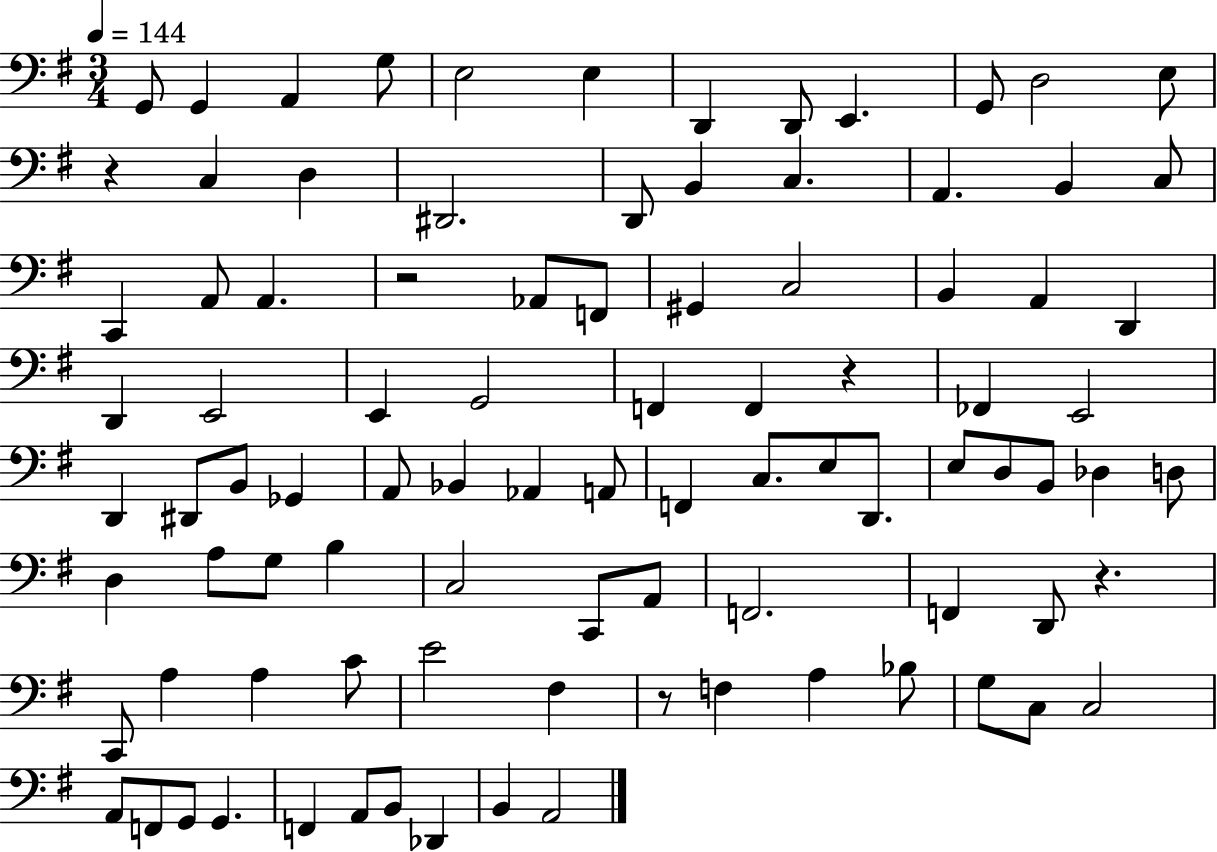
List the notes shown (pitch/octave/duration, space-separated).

G2/e G2/q A2/q G3/e E3/h E3/q D2/q D2/e E2/q. G2/e D3/h E3/e R/q C3/q D3/q D#2/h. D2/e B2/q C3/q. A2/q. B2/q C3/e C2/q A2/e A2/q. R/h Ab2/e F2/e G#2/q C3/h B2/q A2/q D2/q D2/q E2/h E2/q G2/h F2/q F2/q R/q Fb2/q E2/h D2/q D#2/e B2/e Gb2/q A2/e Bb2/q Ab2/q A2/e F2/q C3/e. E3/e D2/e. E3/e D3/e B2/e Db3/q D3/e D3/q A3/e G3/e B3/q C3/h C2/e A2/e F2/h. F2/q D2/e R/q. C2/e A3/q A3/q C4/e E4/h F#3/q R/e F3/q A3/q Bb3/e G3/e C3/e C3/h A2/e F2/e G2/e G2/q. F2/q A2/e B2/e Db2/q B2/q A2/h